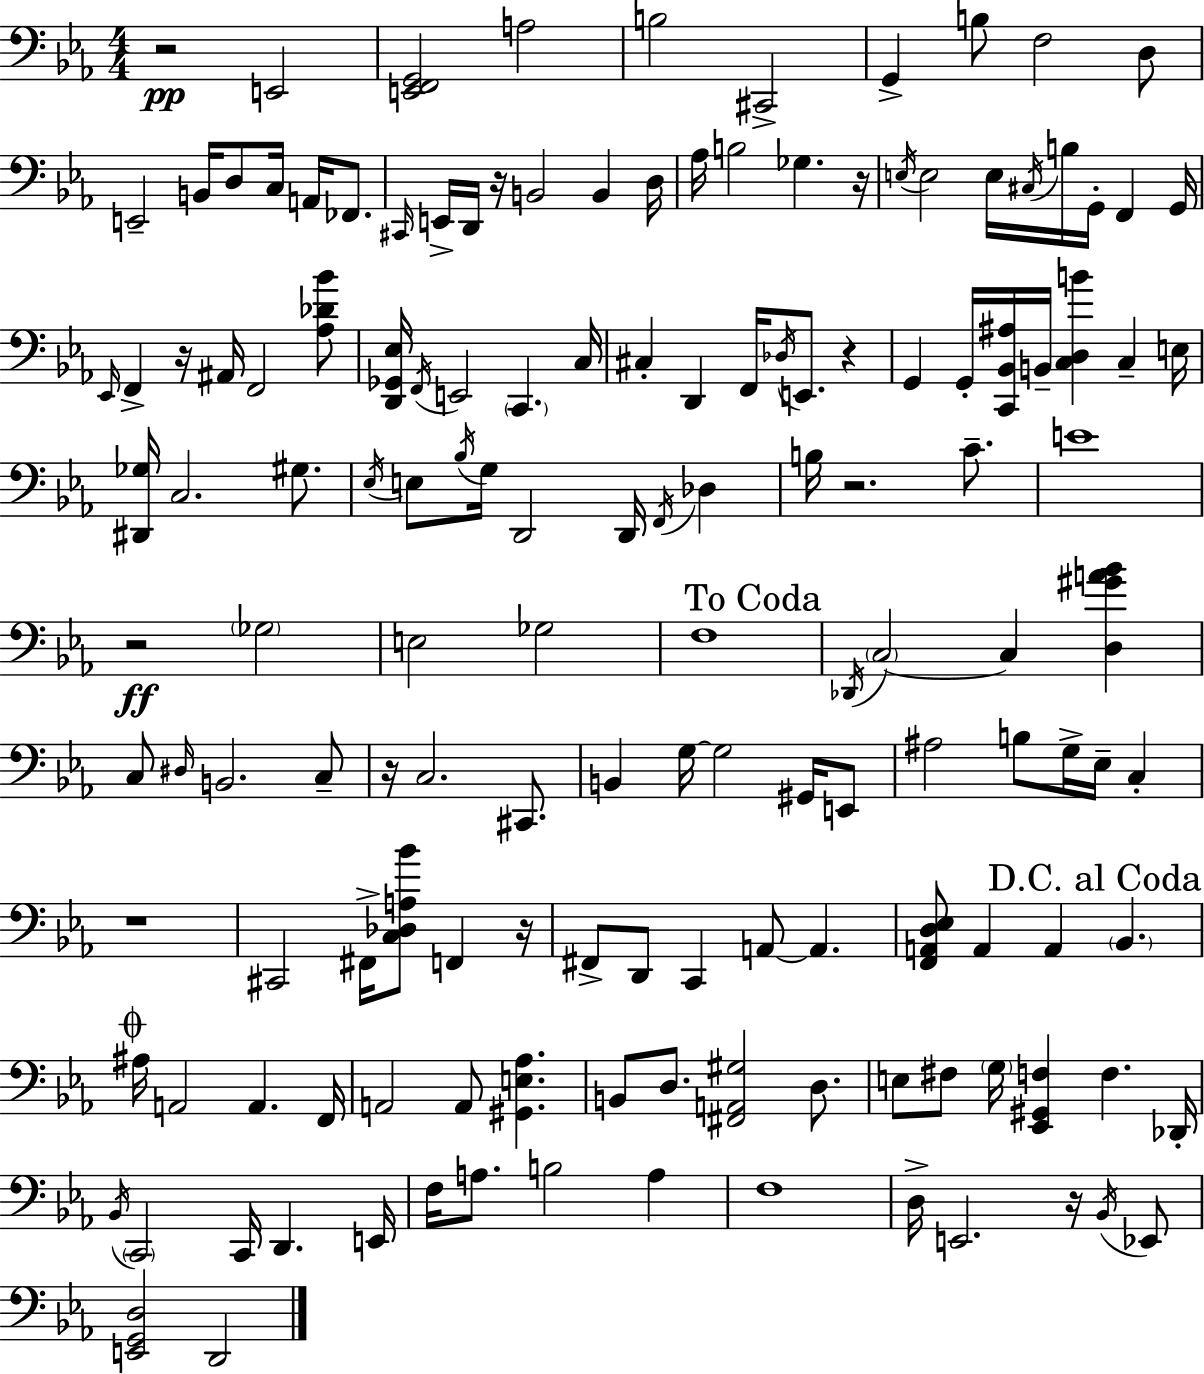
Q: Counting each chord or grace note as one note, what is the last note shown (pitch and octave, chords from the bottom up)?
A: D2